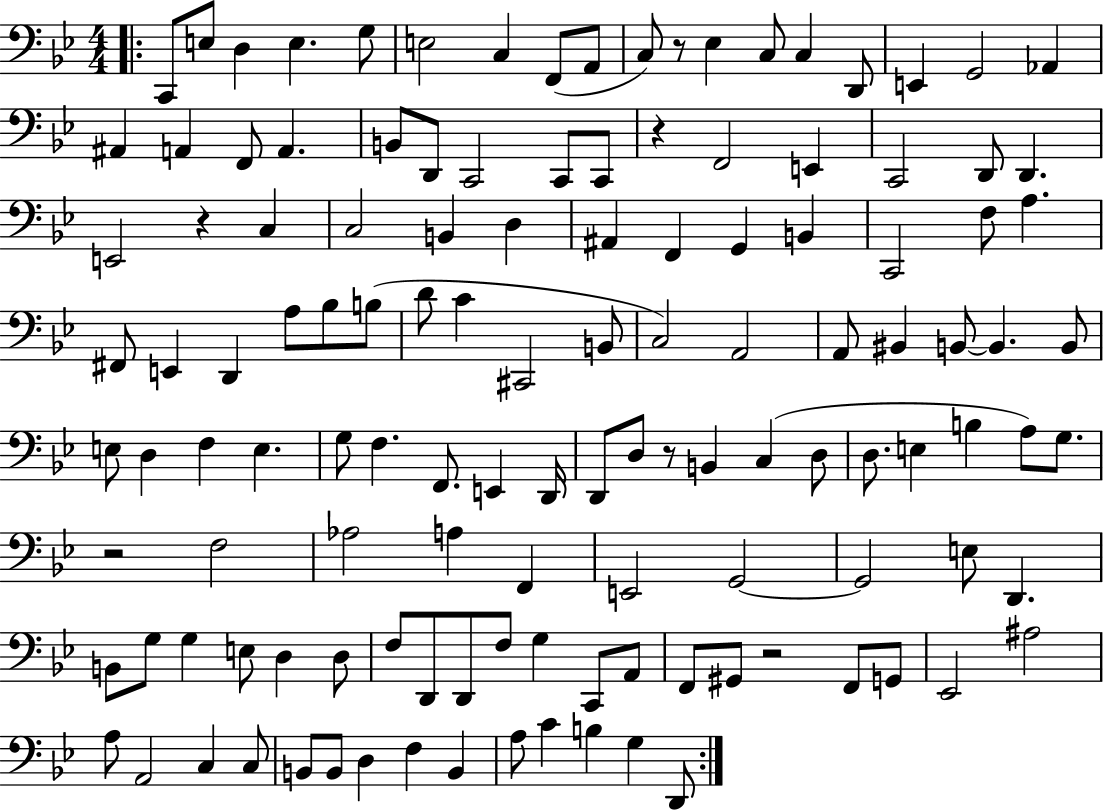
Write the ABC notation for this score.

X:1
T:
M:4/4
L:1/8
K:Bb clef=bass
|: C,, =E, D,2 =E,3 G, | =E,4 C,2 (F,, A,, | C,) z E,2 C, C,2 D,, | =E,,2 G,,4 _A,,2 |
^A,,2 =A,,2 F,, =A,,3 | =B,, D,, C,,4 C,, C,, | z2 F,,4 =E,,2 | C,,4 D,, D,,3 |
=E,,4 z2 C,2 | C,4 =B,,2 D,2 | ^A,,2 F,,2 G,,2 =B,,2 | C,,4 F, A,3 |
^F,, =E,,2 D,,2 A, B, (=B, | D C2 ^C,,4 =B,, | C,4) A,,4 | A,, ^B,,2 =B,,- =B,,3 =B,, |
=E, D,2 F,2 =E,3 | G, F,3 F,,3/2 =E,,2 D,,/2 | D,, D, z =B,,2 (C,2 D, | D,3/2 =E,2 =B,2 A,) G,3/2 |
z4 F,4 | _A,4 =A,2 F,,2 | =E,,4 G,,4- | G,,4 =E, D,,3 |
=B,, G, G,2 =E, D,2 D, | F, D,, D,, F, G,2 C,, A,, | F,, ^G,, z4 F,, =G,, | E,,4 ^A,4 |
A, A,,4 C,2 C, | =B,, =B,, D,2 F,2 =B,,2 | A, C2 =B,2 G,2 D,, :|